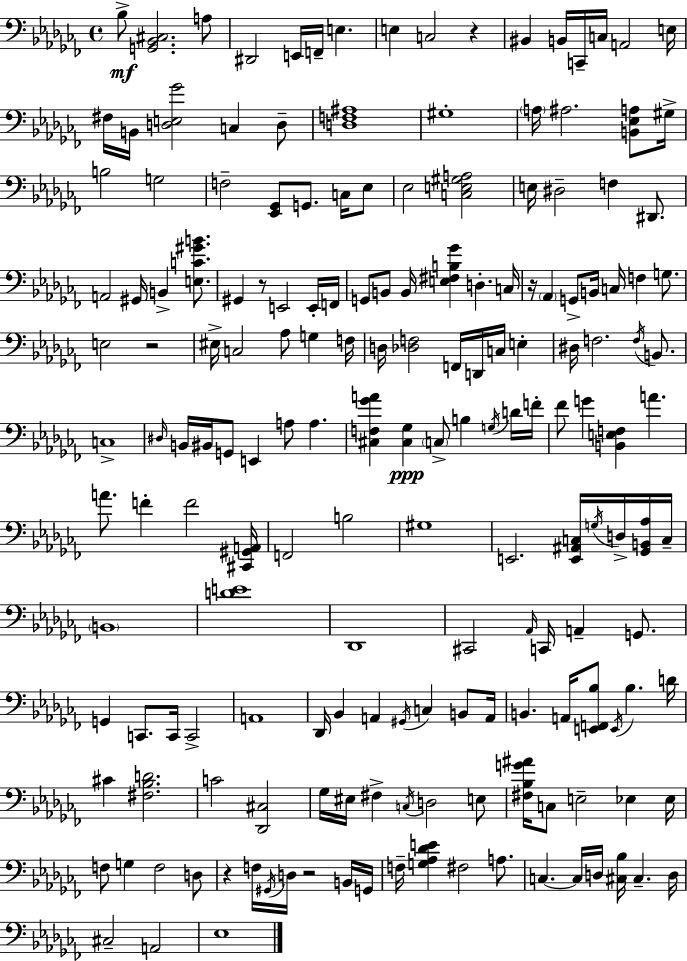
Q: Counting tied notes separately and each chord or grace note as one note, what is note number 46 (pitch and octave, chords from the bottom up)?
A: E2